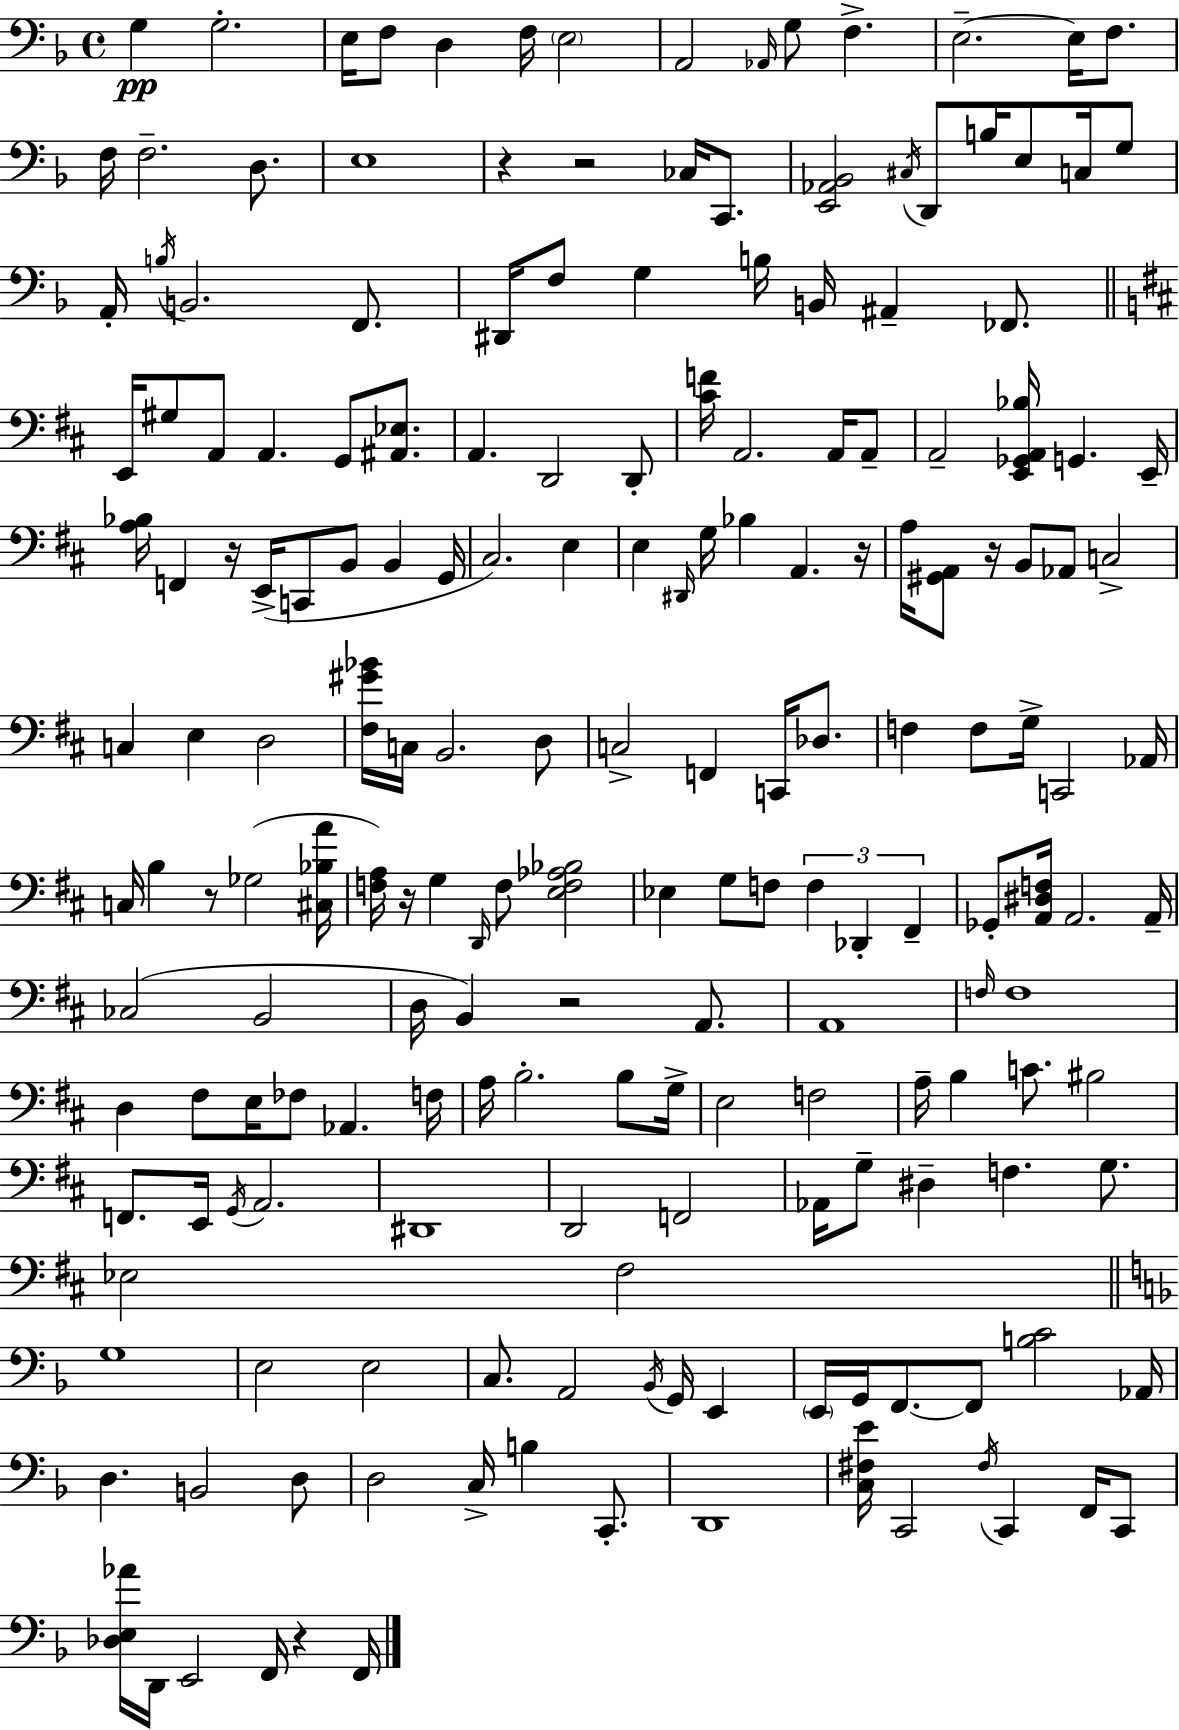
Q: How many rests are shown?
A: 9